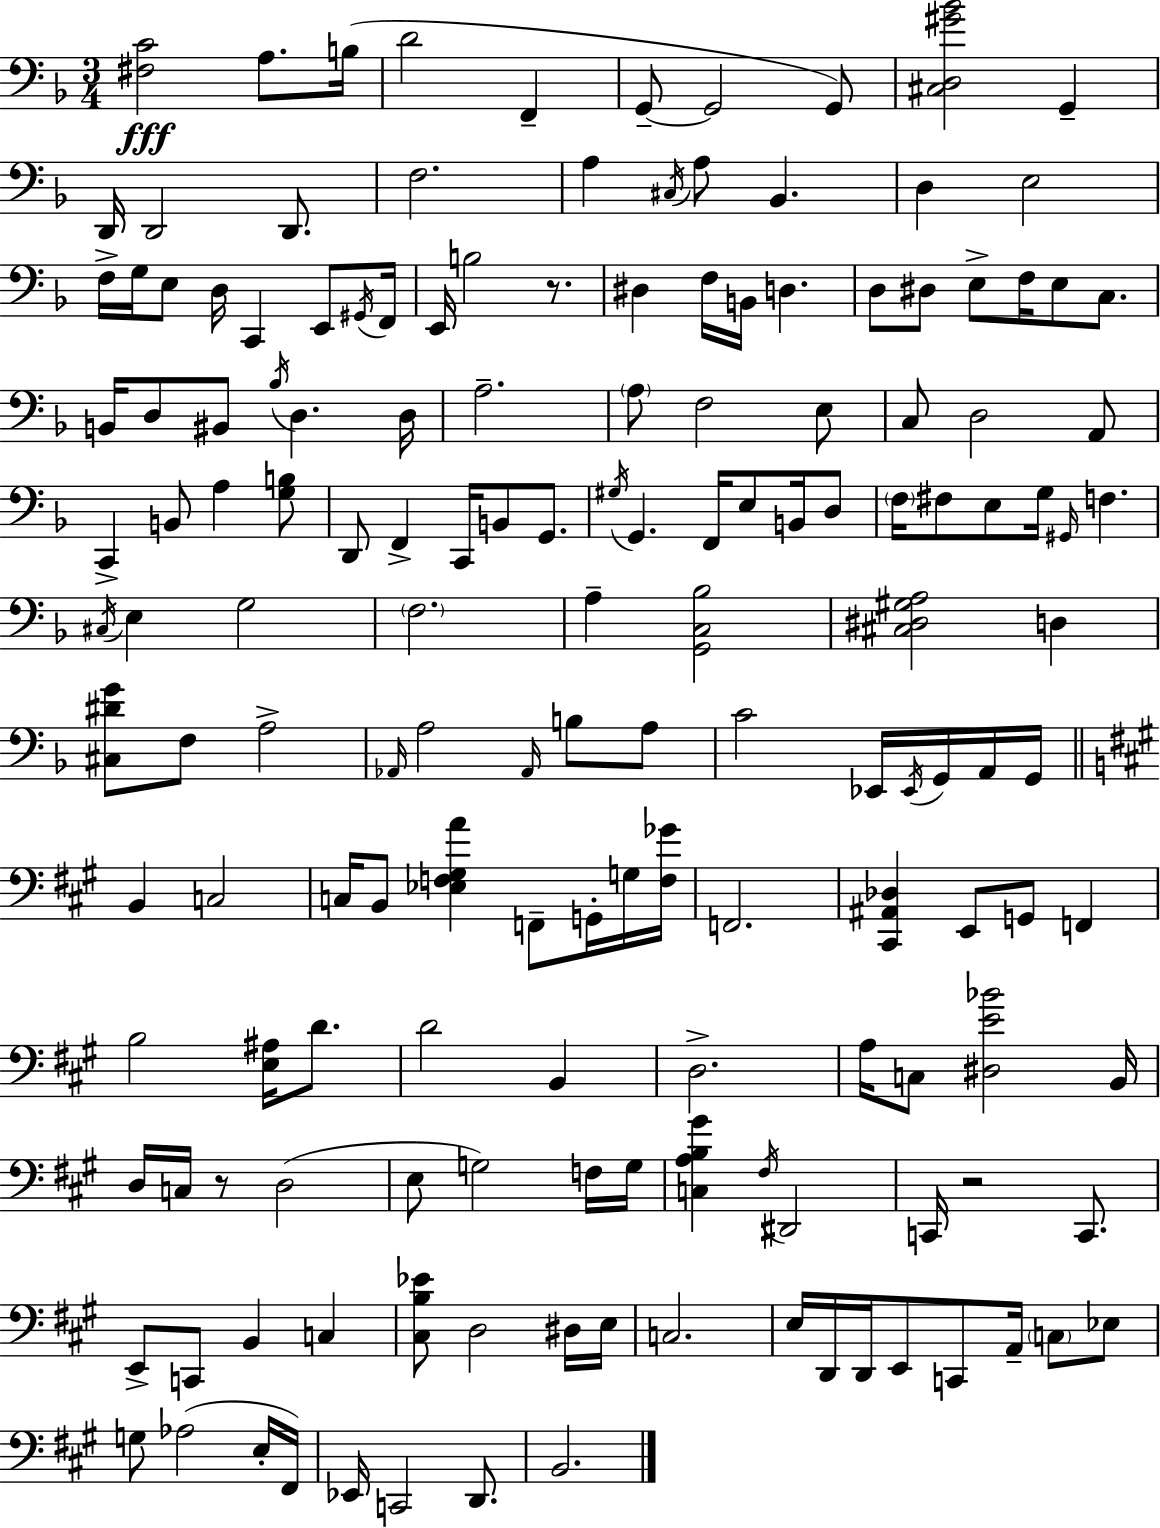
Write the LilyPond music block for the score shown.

{
  \clef bass
  \numericTimeSignature
  \time 3/4
  \key d \minor
  <fis c'>2\fff a8. b16( | d'2 f,4-- | g,8--~ g,2 g,8) | <cis d gis' bes'>2 g,4-- | \break d,16 d,2 d,8. | f2. | a4 \acciaccatura { cis16 } a8 bes,4. | d4 e2 | \break f16-> g16 e8 d16 c,4 e,8 \acciaccatura { gis,16 } f,16 | e,16 b2 r8. | dis4 f16 b,16 d4. | d8 dis8 e8-> f16 e8 c8. | \break b,16 d8 bis,8 \acciaccatura { bes16 } d4. d16 | a2.-- | \parenthesize a8 f2 e8 | c8 d2 a,8 | \break c,4-> b,8 a4 <g b>8 | d,8 f,4-> c,16 b,8 g,8. | \acciaccatura { gis16 } g,4. f,16 e8 b,16 d8 | \parenthesize f16 fis8 e8 g16 \grace { gis,16 } f4. | \break \acciaccatura { cis16 } e4 g2 | \parenthesize f2. | a4-- <g, c bes>2 | <cis dis gis a>2 d4 | \break <cis dis' g'>8 f8 a2-> | \grace { aes,16 } a2 \grace { aes,16 } b8 a8 | c'2 ees,16 \acciaccatura { ees,16 } g,16 a,16 g,16 | \bar "||" \break \key a \major b,4 c2 | c16 b,8 <ees f gis a'>4 f,8-- g,16-. g16 <f ges'>16 | f,2. | <cis, ais, des>4 e,8 g,8 f,4 | \break b2 <e ais>16 d'8. | d'2 b,4 | d2.-> | a16 c8 <dis e' bes'>2 b,16 | \break d16 c16 r8 d2( | e8 g2) f16 g16 | <c a b gis'>4 \acciaccatura { fis16 } dis,2 | c,16 r2 c,8. | \break e,8-> c,8 b,4 c4 | <cis b ees'>8 d2 dis16 e16 | c2. | e16 d,16 d,16 e,8 c,8 a,16-- \parenthesize c8 ees8 | \break g8 aes2( e16-. fis,16) | ees,16 c,2 d,8. | b,2. | \bar "|."
}